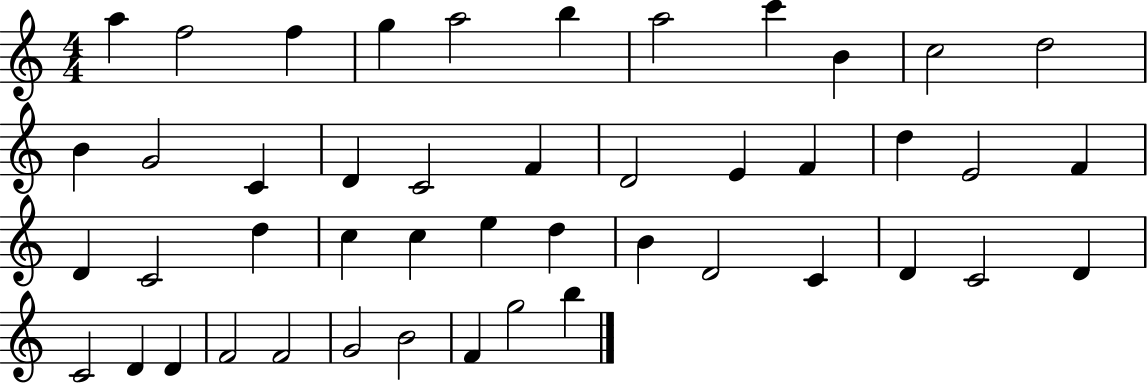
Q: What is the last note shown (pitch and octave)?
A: B5